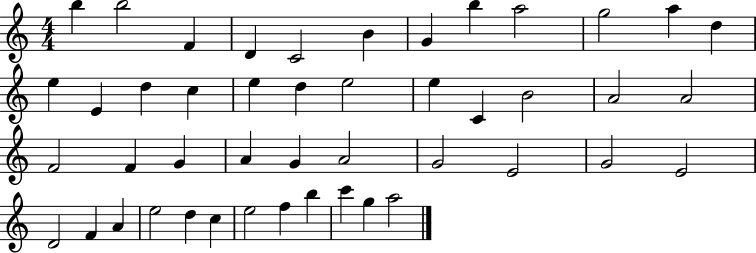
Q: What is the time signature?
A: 4/4